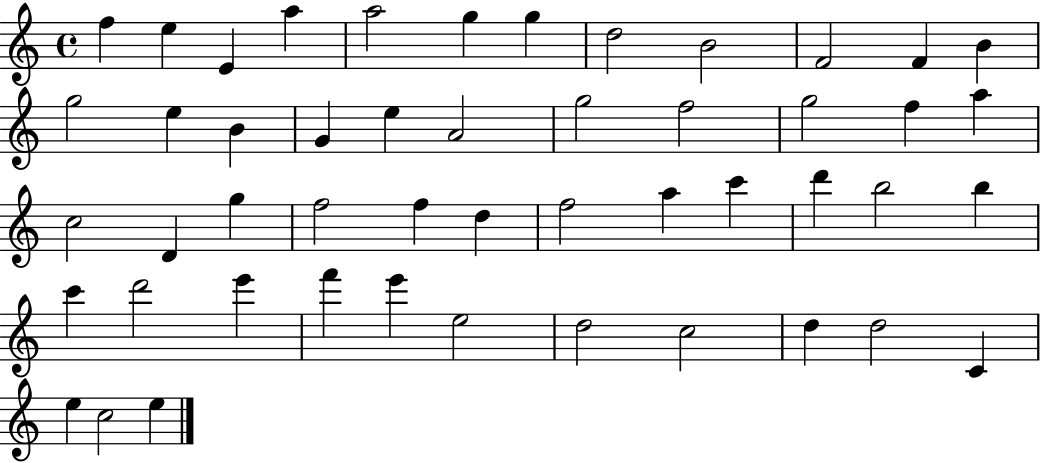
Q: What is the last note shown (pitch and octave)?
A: E5